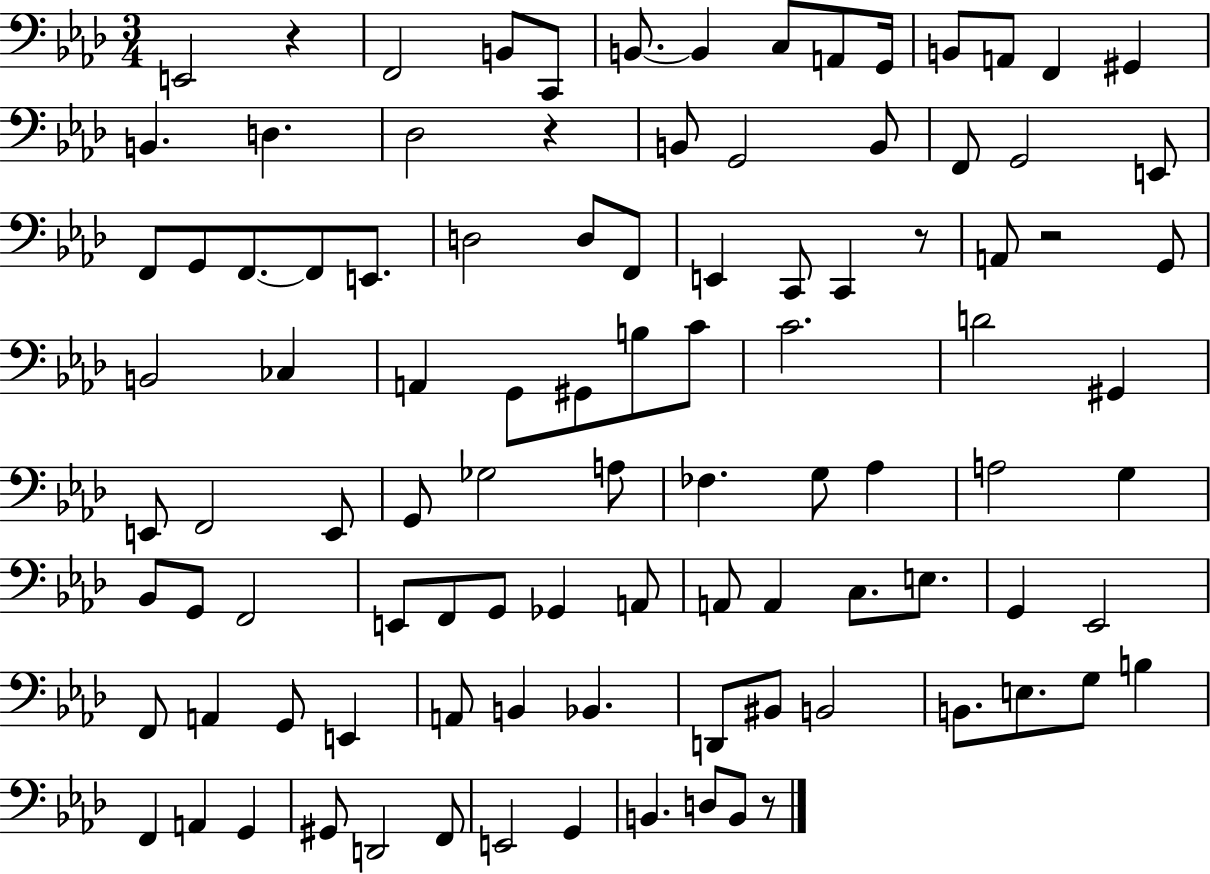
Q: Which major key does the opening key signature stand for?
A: Ab major